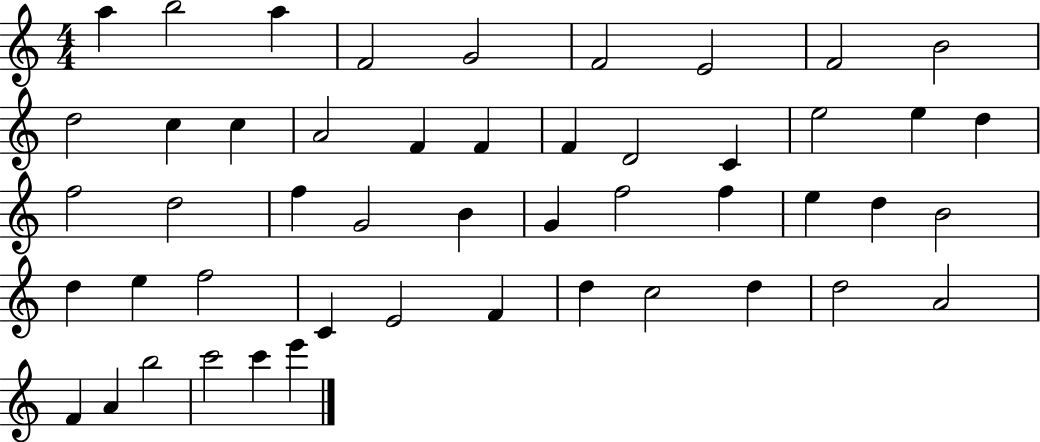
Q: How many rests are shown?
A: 0